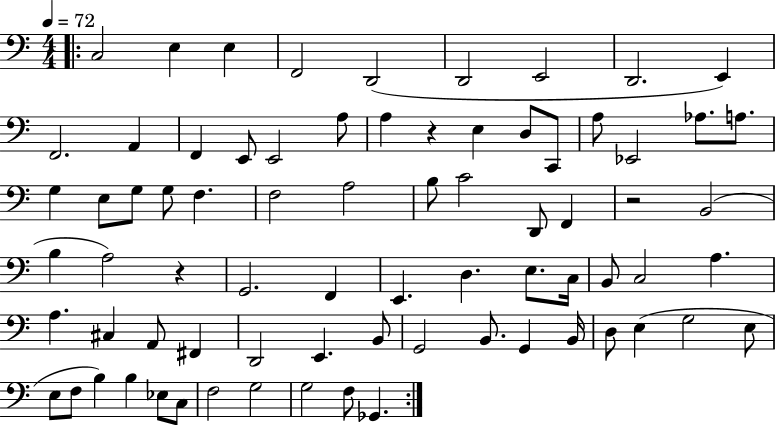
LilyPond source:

{
  \clef bass
  \numericTimeSignature
  \time 4/4
  \key c \major
  \tempo 4 = 72
  \repeat volta 2 { \bar ".|:" c2 e4 e4 | f,2 d,2( | d,2 e,2 | d,2. e,4) | \break f,2. a,4 | f,4 e,8 e,2 a8 | a4 r4 e4 d8 c,8 | a8 ees,2 aes8. a8. | \break g4 e8 g8 g8 f4. | f2 a2 | b8 c'2 d,8 f,4 | r2 b,2( | \break b4 a2) r4 | g,2. f,4 | e,4. d4. e8. c16 | b,8 c2 a4. | \break a4. cis4 a,8 fis,4 | d,2 e,4. b,8 | g,2 b,8. g,4 b,16 | d8 e4( g2 e8 | \break e8 f8 b4) b4 ees8 c8 | f2 g2 | g2 f8 ges,4. | }
}